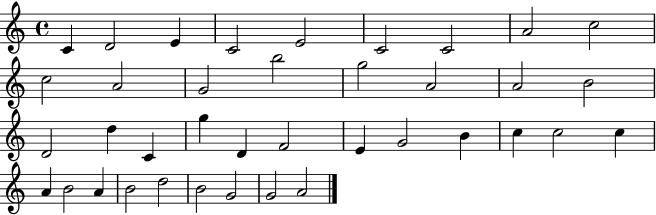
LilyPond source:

{
  \clef treble
  \time 4/4
  \defaultTimeSignature
  \key c \major
  c'4 d'2 e'4 | c'2 e'2 | c'2 c'2 | a'2 c''2 | \break c''2 a'2 | g'2 b''2 | g''2 a'2 | a'2 b'2 | \break d'2 d''4 c'4 | g''4 d'4 f'2 | e'4 g'2 b'4 | c''4 c''2 c''4 | \break a'4 b'2 a'4 | b'2 d''2 | b'2 g'2 | g'2 a'2 | \break \bar "|."
}